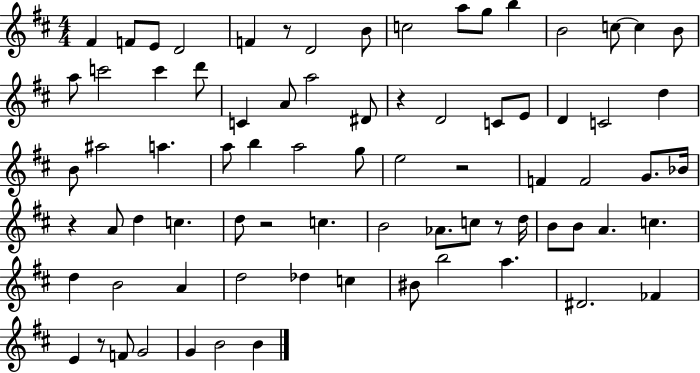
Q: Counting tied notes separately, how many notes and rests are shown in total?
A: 78